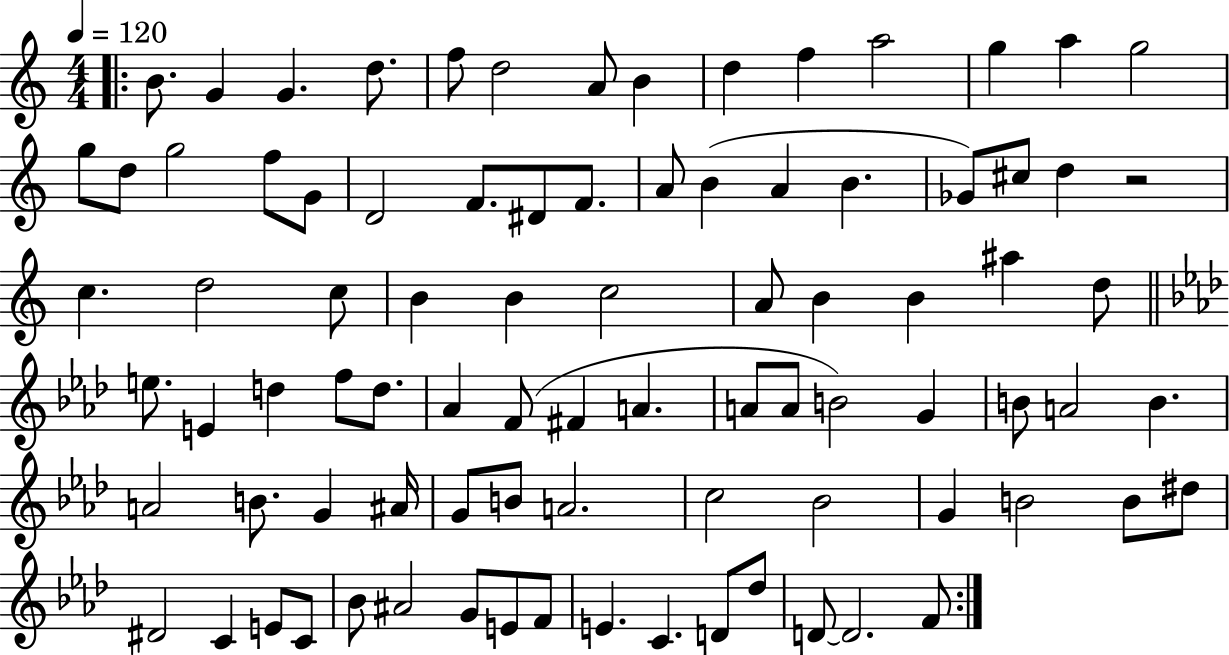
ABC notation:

X:1
T:
M:4/4
L:1/8
Q:1/4=120
K:C
|: B3/2 G2 G3 d3/2 | f d4 A B2 | d2 f2 a4 | g2 a2 g4 |
g d g4 f G | D4 F3/2 ^D F3/2 | A (B2 A2 B3 | _G) ^c d2 z4 |
c3 d4 c | B2 B2 c4 | A B2 B2 ^a2 d ||
K:Ab
=e3/2 =E2 =d2 f =d3/2 | A2 (F ^F2 =A3 | =A =A =B4) G2 | =B =A4 =B3 |
=A4 =B3/2 G2 ^A/2 | G =B =A6 | c4 B4 | G2 =B4 =B ^d |
^D4 C2 =E C | B ^A4 G =E F | =E3 C3 =D _d | =D- =D6 F :|